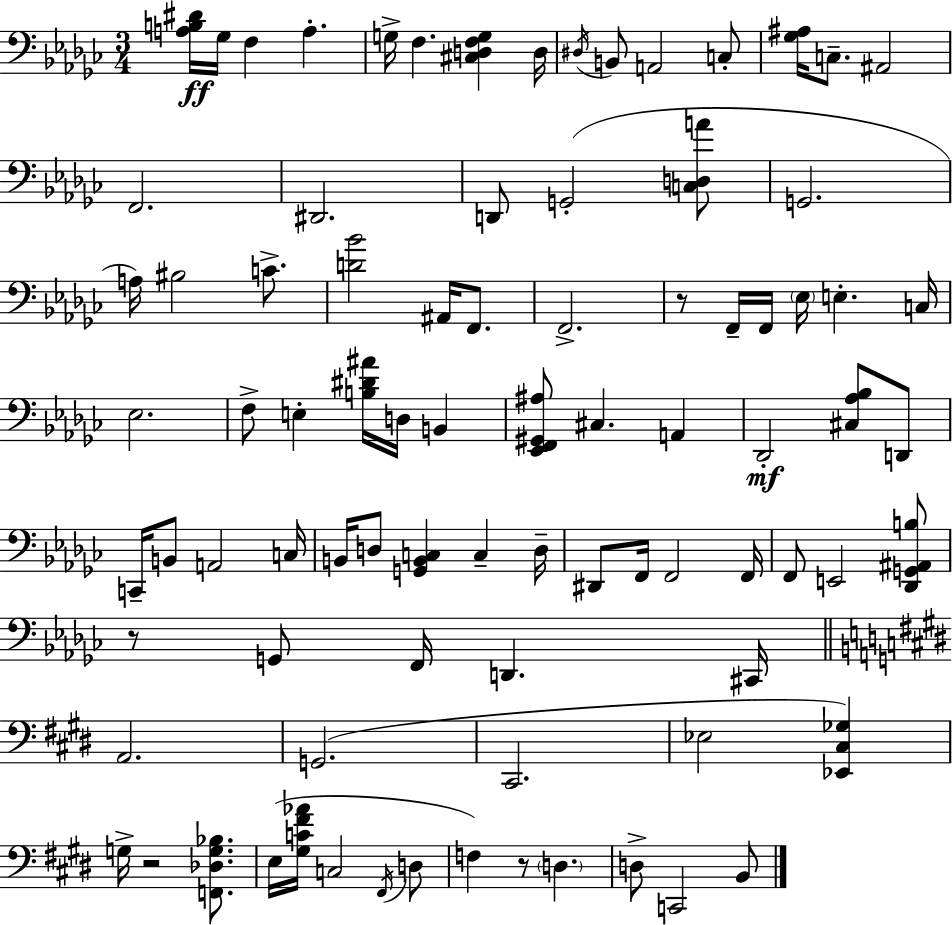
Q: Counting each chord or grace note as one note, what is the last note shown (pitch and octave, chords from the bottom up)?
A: B2